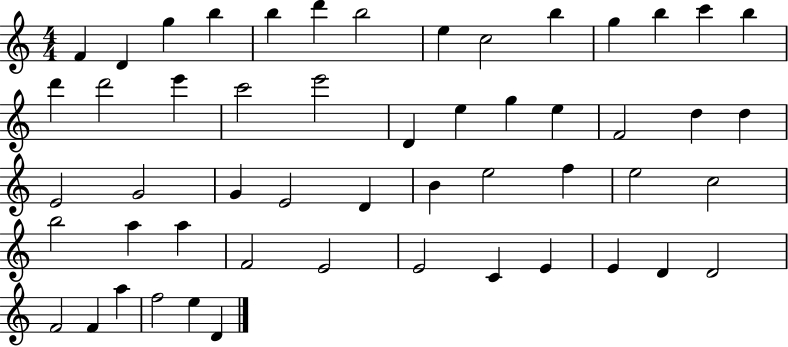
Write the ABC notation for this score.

X:1
T:
M:4/4
L:1/8
K:C
F2 D2 g2 b2 | b2 d'2 b4 | e2 c4 b2 | g2 b2 c'2 b2 |
d'2 d'4 e'2 | c'4 e'4 | D2 e2 g2 e2 | F4 d2 d2 |
E4 G4 | G2 E4 D2 | B2 e4 f2 | e4 c4 |
b4 a2 a2 | F4 E4 | E4 C2 E2 | E2 D2 D4 |
F4 F2 a2 | f4 e2 D2 |]